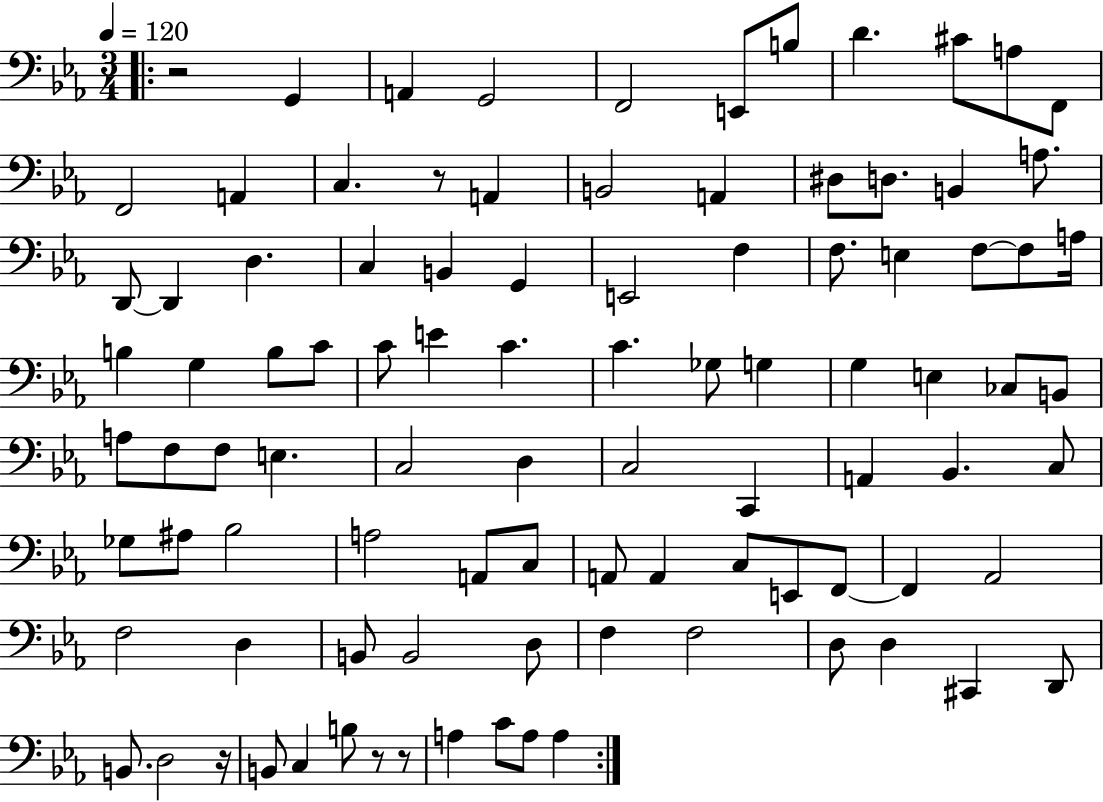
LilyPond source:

{
  \clef bass
  \numericTimeSignature
  \time 3/4
  \key ees \major
  \tempo 4 = 120
  \repeat volta 2 { \bar ".|:" r2 g,4 | a,4 g,2 | f,2 e,8 b8 | d'4. cis'8 a8 f,8 | \break f,2 a,4 | c4. r8 a,4 | b,2 a,4 | dis8 d8. b,4 a8. | \break d,8~ d,4 d4. | c4 b,4 g,4 | e,2 f4 | f8. e4 f8~ f8 a16 | \break b4 g4 b8 c'8 | c'8 e'4 c'4. | c'4. ges8 g4 | g4 e4 ces8 b,8 | \break a8 f8 f8 e4. | c2 d4 | c2 c,4 | a,4 bes,4. c8 | \break ges8 ais8 bes2 | a2 a,8 c8 | a,8 a,4 c8 e,8 f,8~ | f,4 aes,2 | \break f2 d4 | b,8 b,2 d8 | f4 f2 | d8 d4 cis,4 d,8 | \break b,8. d2 r16 | b,8 c4 b8 r8 r8 | a4 c'8 a8 a4 | }
}